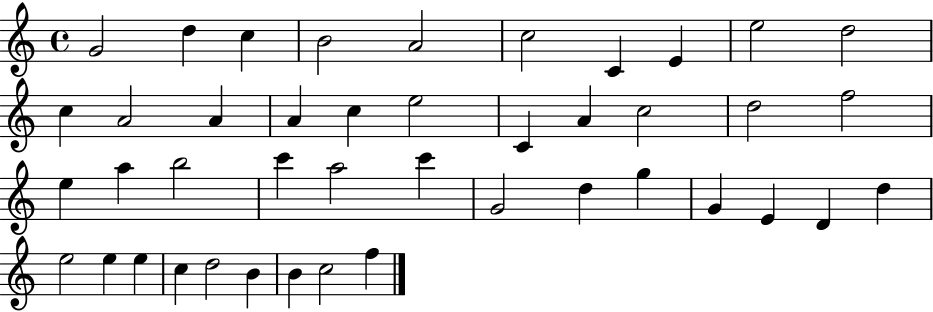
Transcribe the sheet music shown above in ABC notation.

X:1
T:
M:C
L:1/8
K:C
G4 d2 c2 | B4 A4 | c4 C2 E2 | e4 d4 |
c2 A4 A2 | A2 c2 e4 | C2 A2 c4 | d4 f4 |
e2 a2 b4 | c'2 a4 c'2 | G4 d2 g2 | G2 E2 D2 d2 |
e4 e2 e2 | c2 d4 B2 | B2 c4 f2 |]